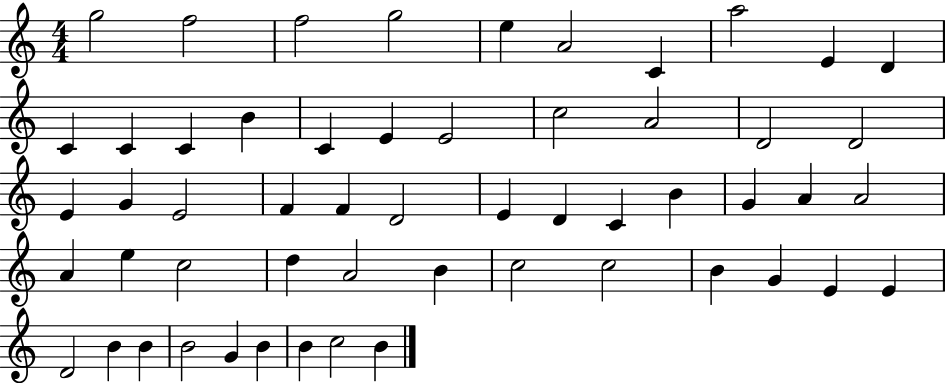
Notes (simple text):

G5/h F5/h F5/h G5/h E5/q A4/h C4/q A5/h E4/q D4/q C4/q C4/q C4/q B4/q C4/q E4/q E4/h C5/h A4/h D4/h D4/h E4/q G4/q E4/h F4/q F4/q D4/h E4/q D4/q C4/q B4/q G4/q A4/q A4/h A4/q E5/q C5/h D5/q A4/h B4/q C5/h C5/h B4/q G4/q E4/q E4/q D4/h B4/q B4/q B4/h G4/q B4/q B4/q C5/h B4/q